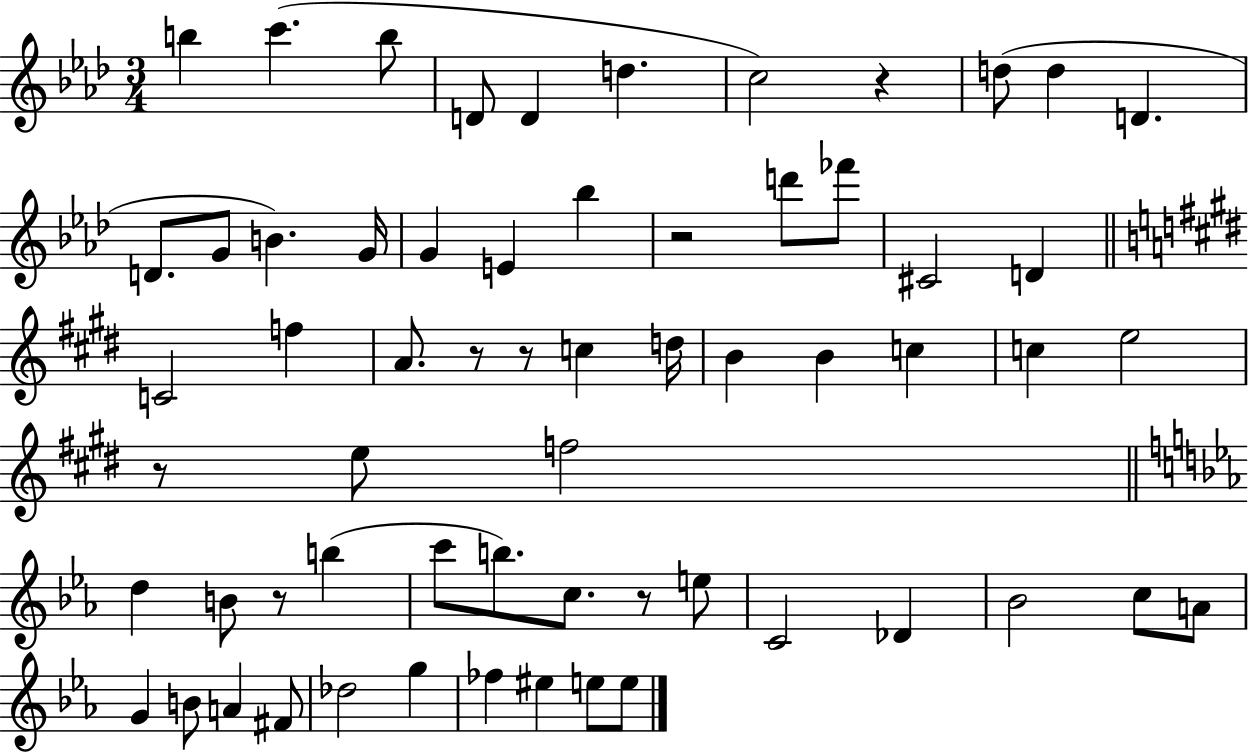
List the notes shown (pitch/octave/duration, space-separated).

B5/q C6/q. B5/e D4/e D4/q D5/q. C5/h R/q D5/e D5/q D4/q. D4/e. G4/e B4/q. G4/s G4/q E4/q Bb5/q R/h D6/e Fb6/e C#4/h D4/q C4/h F5/q A4/e. R/e R/e C5/q D5/s B4/q B4/q C5/q C5/q E5/h R/e E5/e F5/h D5/q B4/e R/e B5/q C6/e B5/e. C5/e. R/e E5/e C4/h Db4/q Bb4/h C5/e A4/e G4/q B4/e A4/q F#4/e Db5/h G5/q Fb5/q E#5/q E5/e E5/e